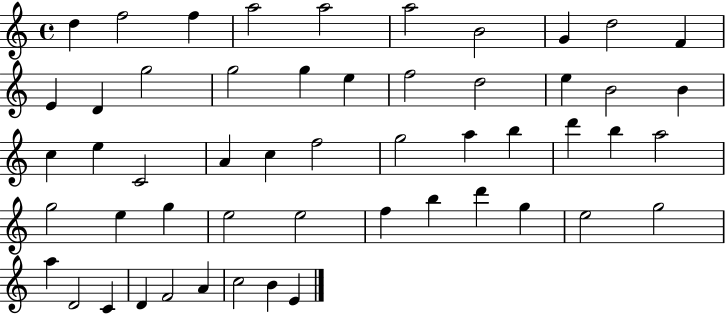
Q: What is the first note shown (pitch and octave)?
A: D5